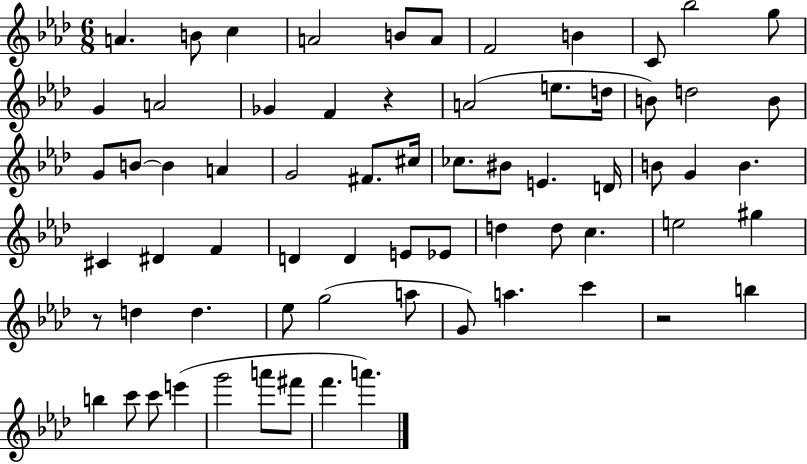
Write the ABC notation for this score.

X:1
T:
M:6/8
L:1/8
K:Ab
=A3 =B c2 | =A4 =B =A | F4 =B2 | C b4 g |
G2 =A4 | _G2 F2 z2 | (=A4 =e3/2 =d/2 | =B) =d4 =B |
G =B- =B2 =A2 | G4 ^F3/2 ^c/2 | _c3/2 ^B =E3 =D/2 | =B G2 =B3 |
^C2 ^D2 F2 | =D2 =D2 =E _E | =d2 =d c3 | =e4 ^g2 |
z =d2 =d3 | e (g4 =a | G) =a3 c'2 | z4 =b2 |
=b2 c' c' (=e'2 | g'4 =a' ^f' | f'3 =a'3) |]